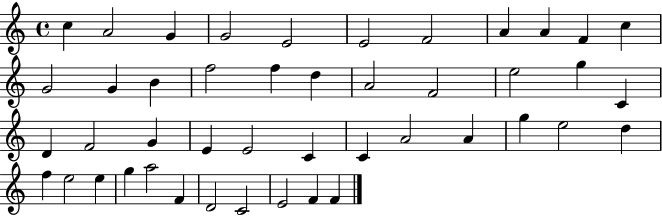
C5/q A4/h G4/q G4/h E4/h E4/h F4/h A4/q A4/q F4/q C5/q G4/h G4/q B4/q F5/h F5/q D5/q A4/h F4/h E5/h G5/q C4/q D4/q F4/h G4/q E4/q E4/h C4/q C4/q A4/h A4/q G5/q E5/h D5/q F5/q E5/h E5/q G5/q A5/h F4/q D4/h C4/h E4/h F4/q F4/q